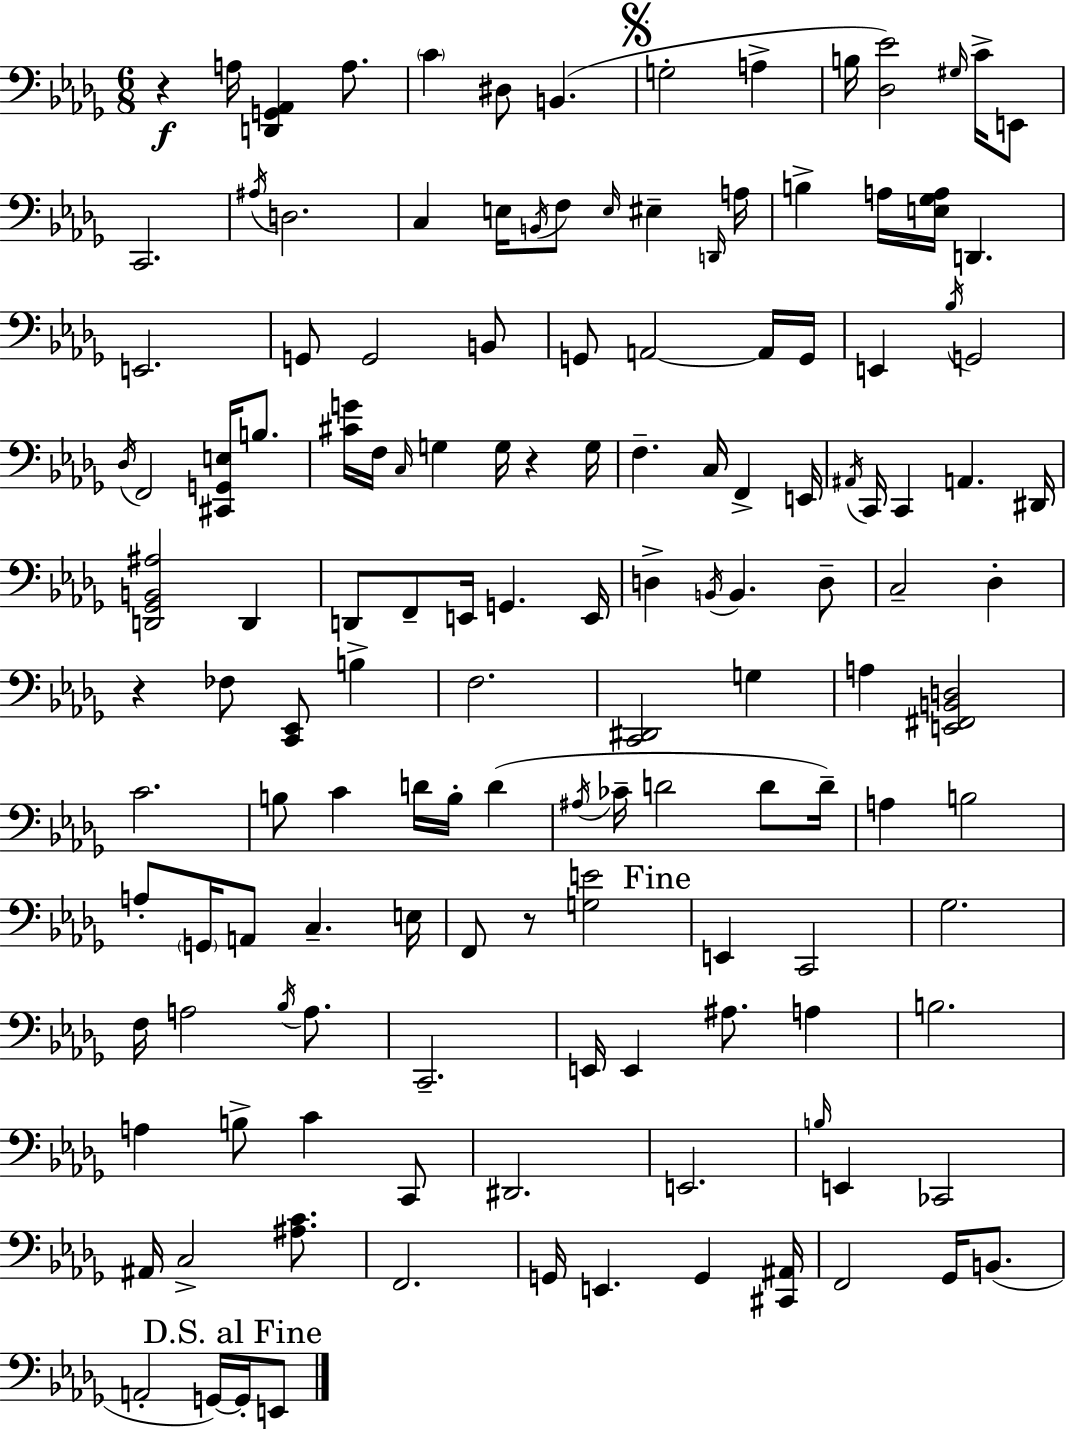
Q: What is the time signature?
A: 6/8